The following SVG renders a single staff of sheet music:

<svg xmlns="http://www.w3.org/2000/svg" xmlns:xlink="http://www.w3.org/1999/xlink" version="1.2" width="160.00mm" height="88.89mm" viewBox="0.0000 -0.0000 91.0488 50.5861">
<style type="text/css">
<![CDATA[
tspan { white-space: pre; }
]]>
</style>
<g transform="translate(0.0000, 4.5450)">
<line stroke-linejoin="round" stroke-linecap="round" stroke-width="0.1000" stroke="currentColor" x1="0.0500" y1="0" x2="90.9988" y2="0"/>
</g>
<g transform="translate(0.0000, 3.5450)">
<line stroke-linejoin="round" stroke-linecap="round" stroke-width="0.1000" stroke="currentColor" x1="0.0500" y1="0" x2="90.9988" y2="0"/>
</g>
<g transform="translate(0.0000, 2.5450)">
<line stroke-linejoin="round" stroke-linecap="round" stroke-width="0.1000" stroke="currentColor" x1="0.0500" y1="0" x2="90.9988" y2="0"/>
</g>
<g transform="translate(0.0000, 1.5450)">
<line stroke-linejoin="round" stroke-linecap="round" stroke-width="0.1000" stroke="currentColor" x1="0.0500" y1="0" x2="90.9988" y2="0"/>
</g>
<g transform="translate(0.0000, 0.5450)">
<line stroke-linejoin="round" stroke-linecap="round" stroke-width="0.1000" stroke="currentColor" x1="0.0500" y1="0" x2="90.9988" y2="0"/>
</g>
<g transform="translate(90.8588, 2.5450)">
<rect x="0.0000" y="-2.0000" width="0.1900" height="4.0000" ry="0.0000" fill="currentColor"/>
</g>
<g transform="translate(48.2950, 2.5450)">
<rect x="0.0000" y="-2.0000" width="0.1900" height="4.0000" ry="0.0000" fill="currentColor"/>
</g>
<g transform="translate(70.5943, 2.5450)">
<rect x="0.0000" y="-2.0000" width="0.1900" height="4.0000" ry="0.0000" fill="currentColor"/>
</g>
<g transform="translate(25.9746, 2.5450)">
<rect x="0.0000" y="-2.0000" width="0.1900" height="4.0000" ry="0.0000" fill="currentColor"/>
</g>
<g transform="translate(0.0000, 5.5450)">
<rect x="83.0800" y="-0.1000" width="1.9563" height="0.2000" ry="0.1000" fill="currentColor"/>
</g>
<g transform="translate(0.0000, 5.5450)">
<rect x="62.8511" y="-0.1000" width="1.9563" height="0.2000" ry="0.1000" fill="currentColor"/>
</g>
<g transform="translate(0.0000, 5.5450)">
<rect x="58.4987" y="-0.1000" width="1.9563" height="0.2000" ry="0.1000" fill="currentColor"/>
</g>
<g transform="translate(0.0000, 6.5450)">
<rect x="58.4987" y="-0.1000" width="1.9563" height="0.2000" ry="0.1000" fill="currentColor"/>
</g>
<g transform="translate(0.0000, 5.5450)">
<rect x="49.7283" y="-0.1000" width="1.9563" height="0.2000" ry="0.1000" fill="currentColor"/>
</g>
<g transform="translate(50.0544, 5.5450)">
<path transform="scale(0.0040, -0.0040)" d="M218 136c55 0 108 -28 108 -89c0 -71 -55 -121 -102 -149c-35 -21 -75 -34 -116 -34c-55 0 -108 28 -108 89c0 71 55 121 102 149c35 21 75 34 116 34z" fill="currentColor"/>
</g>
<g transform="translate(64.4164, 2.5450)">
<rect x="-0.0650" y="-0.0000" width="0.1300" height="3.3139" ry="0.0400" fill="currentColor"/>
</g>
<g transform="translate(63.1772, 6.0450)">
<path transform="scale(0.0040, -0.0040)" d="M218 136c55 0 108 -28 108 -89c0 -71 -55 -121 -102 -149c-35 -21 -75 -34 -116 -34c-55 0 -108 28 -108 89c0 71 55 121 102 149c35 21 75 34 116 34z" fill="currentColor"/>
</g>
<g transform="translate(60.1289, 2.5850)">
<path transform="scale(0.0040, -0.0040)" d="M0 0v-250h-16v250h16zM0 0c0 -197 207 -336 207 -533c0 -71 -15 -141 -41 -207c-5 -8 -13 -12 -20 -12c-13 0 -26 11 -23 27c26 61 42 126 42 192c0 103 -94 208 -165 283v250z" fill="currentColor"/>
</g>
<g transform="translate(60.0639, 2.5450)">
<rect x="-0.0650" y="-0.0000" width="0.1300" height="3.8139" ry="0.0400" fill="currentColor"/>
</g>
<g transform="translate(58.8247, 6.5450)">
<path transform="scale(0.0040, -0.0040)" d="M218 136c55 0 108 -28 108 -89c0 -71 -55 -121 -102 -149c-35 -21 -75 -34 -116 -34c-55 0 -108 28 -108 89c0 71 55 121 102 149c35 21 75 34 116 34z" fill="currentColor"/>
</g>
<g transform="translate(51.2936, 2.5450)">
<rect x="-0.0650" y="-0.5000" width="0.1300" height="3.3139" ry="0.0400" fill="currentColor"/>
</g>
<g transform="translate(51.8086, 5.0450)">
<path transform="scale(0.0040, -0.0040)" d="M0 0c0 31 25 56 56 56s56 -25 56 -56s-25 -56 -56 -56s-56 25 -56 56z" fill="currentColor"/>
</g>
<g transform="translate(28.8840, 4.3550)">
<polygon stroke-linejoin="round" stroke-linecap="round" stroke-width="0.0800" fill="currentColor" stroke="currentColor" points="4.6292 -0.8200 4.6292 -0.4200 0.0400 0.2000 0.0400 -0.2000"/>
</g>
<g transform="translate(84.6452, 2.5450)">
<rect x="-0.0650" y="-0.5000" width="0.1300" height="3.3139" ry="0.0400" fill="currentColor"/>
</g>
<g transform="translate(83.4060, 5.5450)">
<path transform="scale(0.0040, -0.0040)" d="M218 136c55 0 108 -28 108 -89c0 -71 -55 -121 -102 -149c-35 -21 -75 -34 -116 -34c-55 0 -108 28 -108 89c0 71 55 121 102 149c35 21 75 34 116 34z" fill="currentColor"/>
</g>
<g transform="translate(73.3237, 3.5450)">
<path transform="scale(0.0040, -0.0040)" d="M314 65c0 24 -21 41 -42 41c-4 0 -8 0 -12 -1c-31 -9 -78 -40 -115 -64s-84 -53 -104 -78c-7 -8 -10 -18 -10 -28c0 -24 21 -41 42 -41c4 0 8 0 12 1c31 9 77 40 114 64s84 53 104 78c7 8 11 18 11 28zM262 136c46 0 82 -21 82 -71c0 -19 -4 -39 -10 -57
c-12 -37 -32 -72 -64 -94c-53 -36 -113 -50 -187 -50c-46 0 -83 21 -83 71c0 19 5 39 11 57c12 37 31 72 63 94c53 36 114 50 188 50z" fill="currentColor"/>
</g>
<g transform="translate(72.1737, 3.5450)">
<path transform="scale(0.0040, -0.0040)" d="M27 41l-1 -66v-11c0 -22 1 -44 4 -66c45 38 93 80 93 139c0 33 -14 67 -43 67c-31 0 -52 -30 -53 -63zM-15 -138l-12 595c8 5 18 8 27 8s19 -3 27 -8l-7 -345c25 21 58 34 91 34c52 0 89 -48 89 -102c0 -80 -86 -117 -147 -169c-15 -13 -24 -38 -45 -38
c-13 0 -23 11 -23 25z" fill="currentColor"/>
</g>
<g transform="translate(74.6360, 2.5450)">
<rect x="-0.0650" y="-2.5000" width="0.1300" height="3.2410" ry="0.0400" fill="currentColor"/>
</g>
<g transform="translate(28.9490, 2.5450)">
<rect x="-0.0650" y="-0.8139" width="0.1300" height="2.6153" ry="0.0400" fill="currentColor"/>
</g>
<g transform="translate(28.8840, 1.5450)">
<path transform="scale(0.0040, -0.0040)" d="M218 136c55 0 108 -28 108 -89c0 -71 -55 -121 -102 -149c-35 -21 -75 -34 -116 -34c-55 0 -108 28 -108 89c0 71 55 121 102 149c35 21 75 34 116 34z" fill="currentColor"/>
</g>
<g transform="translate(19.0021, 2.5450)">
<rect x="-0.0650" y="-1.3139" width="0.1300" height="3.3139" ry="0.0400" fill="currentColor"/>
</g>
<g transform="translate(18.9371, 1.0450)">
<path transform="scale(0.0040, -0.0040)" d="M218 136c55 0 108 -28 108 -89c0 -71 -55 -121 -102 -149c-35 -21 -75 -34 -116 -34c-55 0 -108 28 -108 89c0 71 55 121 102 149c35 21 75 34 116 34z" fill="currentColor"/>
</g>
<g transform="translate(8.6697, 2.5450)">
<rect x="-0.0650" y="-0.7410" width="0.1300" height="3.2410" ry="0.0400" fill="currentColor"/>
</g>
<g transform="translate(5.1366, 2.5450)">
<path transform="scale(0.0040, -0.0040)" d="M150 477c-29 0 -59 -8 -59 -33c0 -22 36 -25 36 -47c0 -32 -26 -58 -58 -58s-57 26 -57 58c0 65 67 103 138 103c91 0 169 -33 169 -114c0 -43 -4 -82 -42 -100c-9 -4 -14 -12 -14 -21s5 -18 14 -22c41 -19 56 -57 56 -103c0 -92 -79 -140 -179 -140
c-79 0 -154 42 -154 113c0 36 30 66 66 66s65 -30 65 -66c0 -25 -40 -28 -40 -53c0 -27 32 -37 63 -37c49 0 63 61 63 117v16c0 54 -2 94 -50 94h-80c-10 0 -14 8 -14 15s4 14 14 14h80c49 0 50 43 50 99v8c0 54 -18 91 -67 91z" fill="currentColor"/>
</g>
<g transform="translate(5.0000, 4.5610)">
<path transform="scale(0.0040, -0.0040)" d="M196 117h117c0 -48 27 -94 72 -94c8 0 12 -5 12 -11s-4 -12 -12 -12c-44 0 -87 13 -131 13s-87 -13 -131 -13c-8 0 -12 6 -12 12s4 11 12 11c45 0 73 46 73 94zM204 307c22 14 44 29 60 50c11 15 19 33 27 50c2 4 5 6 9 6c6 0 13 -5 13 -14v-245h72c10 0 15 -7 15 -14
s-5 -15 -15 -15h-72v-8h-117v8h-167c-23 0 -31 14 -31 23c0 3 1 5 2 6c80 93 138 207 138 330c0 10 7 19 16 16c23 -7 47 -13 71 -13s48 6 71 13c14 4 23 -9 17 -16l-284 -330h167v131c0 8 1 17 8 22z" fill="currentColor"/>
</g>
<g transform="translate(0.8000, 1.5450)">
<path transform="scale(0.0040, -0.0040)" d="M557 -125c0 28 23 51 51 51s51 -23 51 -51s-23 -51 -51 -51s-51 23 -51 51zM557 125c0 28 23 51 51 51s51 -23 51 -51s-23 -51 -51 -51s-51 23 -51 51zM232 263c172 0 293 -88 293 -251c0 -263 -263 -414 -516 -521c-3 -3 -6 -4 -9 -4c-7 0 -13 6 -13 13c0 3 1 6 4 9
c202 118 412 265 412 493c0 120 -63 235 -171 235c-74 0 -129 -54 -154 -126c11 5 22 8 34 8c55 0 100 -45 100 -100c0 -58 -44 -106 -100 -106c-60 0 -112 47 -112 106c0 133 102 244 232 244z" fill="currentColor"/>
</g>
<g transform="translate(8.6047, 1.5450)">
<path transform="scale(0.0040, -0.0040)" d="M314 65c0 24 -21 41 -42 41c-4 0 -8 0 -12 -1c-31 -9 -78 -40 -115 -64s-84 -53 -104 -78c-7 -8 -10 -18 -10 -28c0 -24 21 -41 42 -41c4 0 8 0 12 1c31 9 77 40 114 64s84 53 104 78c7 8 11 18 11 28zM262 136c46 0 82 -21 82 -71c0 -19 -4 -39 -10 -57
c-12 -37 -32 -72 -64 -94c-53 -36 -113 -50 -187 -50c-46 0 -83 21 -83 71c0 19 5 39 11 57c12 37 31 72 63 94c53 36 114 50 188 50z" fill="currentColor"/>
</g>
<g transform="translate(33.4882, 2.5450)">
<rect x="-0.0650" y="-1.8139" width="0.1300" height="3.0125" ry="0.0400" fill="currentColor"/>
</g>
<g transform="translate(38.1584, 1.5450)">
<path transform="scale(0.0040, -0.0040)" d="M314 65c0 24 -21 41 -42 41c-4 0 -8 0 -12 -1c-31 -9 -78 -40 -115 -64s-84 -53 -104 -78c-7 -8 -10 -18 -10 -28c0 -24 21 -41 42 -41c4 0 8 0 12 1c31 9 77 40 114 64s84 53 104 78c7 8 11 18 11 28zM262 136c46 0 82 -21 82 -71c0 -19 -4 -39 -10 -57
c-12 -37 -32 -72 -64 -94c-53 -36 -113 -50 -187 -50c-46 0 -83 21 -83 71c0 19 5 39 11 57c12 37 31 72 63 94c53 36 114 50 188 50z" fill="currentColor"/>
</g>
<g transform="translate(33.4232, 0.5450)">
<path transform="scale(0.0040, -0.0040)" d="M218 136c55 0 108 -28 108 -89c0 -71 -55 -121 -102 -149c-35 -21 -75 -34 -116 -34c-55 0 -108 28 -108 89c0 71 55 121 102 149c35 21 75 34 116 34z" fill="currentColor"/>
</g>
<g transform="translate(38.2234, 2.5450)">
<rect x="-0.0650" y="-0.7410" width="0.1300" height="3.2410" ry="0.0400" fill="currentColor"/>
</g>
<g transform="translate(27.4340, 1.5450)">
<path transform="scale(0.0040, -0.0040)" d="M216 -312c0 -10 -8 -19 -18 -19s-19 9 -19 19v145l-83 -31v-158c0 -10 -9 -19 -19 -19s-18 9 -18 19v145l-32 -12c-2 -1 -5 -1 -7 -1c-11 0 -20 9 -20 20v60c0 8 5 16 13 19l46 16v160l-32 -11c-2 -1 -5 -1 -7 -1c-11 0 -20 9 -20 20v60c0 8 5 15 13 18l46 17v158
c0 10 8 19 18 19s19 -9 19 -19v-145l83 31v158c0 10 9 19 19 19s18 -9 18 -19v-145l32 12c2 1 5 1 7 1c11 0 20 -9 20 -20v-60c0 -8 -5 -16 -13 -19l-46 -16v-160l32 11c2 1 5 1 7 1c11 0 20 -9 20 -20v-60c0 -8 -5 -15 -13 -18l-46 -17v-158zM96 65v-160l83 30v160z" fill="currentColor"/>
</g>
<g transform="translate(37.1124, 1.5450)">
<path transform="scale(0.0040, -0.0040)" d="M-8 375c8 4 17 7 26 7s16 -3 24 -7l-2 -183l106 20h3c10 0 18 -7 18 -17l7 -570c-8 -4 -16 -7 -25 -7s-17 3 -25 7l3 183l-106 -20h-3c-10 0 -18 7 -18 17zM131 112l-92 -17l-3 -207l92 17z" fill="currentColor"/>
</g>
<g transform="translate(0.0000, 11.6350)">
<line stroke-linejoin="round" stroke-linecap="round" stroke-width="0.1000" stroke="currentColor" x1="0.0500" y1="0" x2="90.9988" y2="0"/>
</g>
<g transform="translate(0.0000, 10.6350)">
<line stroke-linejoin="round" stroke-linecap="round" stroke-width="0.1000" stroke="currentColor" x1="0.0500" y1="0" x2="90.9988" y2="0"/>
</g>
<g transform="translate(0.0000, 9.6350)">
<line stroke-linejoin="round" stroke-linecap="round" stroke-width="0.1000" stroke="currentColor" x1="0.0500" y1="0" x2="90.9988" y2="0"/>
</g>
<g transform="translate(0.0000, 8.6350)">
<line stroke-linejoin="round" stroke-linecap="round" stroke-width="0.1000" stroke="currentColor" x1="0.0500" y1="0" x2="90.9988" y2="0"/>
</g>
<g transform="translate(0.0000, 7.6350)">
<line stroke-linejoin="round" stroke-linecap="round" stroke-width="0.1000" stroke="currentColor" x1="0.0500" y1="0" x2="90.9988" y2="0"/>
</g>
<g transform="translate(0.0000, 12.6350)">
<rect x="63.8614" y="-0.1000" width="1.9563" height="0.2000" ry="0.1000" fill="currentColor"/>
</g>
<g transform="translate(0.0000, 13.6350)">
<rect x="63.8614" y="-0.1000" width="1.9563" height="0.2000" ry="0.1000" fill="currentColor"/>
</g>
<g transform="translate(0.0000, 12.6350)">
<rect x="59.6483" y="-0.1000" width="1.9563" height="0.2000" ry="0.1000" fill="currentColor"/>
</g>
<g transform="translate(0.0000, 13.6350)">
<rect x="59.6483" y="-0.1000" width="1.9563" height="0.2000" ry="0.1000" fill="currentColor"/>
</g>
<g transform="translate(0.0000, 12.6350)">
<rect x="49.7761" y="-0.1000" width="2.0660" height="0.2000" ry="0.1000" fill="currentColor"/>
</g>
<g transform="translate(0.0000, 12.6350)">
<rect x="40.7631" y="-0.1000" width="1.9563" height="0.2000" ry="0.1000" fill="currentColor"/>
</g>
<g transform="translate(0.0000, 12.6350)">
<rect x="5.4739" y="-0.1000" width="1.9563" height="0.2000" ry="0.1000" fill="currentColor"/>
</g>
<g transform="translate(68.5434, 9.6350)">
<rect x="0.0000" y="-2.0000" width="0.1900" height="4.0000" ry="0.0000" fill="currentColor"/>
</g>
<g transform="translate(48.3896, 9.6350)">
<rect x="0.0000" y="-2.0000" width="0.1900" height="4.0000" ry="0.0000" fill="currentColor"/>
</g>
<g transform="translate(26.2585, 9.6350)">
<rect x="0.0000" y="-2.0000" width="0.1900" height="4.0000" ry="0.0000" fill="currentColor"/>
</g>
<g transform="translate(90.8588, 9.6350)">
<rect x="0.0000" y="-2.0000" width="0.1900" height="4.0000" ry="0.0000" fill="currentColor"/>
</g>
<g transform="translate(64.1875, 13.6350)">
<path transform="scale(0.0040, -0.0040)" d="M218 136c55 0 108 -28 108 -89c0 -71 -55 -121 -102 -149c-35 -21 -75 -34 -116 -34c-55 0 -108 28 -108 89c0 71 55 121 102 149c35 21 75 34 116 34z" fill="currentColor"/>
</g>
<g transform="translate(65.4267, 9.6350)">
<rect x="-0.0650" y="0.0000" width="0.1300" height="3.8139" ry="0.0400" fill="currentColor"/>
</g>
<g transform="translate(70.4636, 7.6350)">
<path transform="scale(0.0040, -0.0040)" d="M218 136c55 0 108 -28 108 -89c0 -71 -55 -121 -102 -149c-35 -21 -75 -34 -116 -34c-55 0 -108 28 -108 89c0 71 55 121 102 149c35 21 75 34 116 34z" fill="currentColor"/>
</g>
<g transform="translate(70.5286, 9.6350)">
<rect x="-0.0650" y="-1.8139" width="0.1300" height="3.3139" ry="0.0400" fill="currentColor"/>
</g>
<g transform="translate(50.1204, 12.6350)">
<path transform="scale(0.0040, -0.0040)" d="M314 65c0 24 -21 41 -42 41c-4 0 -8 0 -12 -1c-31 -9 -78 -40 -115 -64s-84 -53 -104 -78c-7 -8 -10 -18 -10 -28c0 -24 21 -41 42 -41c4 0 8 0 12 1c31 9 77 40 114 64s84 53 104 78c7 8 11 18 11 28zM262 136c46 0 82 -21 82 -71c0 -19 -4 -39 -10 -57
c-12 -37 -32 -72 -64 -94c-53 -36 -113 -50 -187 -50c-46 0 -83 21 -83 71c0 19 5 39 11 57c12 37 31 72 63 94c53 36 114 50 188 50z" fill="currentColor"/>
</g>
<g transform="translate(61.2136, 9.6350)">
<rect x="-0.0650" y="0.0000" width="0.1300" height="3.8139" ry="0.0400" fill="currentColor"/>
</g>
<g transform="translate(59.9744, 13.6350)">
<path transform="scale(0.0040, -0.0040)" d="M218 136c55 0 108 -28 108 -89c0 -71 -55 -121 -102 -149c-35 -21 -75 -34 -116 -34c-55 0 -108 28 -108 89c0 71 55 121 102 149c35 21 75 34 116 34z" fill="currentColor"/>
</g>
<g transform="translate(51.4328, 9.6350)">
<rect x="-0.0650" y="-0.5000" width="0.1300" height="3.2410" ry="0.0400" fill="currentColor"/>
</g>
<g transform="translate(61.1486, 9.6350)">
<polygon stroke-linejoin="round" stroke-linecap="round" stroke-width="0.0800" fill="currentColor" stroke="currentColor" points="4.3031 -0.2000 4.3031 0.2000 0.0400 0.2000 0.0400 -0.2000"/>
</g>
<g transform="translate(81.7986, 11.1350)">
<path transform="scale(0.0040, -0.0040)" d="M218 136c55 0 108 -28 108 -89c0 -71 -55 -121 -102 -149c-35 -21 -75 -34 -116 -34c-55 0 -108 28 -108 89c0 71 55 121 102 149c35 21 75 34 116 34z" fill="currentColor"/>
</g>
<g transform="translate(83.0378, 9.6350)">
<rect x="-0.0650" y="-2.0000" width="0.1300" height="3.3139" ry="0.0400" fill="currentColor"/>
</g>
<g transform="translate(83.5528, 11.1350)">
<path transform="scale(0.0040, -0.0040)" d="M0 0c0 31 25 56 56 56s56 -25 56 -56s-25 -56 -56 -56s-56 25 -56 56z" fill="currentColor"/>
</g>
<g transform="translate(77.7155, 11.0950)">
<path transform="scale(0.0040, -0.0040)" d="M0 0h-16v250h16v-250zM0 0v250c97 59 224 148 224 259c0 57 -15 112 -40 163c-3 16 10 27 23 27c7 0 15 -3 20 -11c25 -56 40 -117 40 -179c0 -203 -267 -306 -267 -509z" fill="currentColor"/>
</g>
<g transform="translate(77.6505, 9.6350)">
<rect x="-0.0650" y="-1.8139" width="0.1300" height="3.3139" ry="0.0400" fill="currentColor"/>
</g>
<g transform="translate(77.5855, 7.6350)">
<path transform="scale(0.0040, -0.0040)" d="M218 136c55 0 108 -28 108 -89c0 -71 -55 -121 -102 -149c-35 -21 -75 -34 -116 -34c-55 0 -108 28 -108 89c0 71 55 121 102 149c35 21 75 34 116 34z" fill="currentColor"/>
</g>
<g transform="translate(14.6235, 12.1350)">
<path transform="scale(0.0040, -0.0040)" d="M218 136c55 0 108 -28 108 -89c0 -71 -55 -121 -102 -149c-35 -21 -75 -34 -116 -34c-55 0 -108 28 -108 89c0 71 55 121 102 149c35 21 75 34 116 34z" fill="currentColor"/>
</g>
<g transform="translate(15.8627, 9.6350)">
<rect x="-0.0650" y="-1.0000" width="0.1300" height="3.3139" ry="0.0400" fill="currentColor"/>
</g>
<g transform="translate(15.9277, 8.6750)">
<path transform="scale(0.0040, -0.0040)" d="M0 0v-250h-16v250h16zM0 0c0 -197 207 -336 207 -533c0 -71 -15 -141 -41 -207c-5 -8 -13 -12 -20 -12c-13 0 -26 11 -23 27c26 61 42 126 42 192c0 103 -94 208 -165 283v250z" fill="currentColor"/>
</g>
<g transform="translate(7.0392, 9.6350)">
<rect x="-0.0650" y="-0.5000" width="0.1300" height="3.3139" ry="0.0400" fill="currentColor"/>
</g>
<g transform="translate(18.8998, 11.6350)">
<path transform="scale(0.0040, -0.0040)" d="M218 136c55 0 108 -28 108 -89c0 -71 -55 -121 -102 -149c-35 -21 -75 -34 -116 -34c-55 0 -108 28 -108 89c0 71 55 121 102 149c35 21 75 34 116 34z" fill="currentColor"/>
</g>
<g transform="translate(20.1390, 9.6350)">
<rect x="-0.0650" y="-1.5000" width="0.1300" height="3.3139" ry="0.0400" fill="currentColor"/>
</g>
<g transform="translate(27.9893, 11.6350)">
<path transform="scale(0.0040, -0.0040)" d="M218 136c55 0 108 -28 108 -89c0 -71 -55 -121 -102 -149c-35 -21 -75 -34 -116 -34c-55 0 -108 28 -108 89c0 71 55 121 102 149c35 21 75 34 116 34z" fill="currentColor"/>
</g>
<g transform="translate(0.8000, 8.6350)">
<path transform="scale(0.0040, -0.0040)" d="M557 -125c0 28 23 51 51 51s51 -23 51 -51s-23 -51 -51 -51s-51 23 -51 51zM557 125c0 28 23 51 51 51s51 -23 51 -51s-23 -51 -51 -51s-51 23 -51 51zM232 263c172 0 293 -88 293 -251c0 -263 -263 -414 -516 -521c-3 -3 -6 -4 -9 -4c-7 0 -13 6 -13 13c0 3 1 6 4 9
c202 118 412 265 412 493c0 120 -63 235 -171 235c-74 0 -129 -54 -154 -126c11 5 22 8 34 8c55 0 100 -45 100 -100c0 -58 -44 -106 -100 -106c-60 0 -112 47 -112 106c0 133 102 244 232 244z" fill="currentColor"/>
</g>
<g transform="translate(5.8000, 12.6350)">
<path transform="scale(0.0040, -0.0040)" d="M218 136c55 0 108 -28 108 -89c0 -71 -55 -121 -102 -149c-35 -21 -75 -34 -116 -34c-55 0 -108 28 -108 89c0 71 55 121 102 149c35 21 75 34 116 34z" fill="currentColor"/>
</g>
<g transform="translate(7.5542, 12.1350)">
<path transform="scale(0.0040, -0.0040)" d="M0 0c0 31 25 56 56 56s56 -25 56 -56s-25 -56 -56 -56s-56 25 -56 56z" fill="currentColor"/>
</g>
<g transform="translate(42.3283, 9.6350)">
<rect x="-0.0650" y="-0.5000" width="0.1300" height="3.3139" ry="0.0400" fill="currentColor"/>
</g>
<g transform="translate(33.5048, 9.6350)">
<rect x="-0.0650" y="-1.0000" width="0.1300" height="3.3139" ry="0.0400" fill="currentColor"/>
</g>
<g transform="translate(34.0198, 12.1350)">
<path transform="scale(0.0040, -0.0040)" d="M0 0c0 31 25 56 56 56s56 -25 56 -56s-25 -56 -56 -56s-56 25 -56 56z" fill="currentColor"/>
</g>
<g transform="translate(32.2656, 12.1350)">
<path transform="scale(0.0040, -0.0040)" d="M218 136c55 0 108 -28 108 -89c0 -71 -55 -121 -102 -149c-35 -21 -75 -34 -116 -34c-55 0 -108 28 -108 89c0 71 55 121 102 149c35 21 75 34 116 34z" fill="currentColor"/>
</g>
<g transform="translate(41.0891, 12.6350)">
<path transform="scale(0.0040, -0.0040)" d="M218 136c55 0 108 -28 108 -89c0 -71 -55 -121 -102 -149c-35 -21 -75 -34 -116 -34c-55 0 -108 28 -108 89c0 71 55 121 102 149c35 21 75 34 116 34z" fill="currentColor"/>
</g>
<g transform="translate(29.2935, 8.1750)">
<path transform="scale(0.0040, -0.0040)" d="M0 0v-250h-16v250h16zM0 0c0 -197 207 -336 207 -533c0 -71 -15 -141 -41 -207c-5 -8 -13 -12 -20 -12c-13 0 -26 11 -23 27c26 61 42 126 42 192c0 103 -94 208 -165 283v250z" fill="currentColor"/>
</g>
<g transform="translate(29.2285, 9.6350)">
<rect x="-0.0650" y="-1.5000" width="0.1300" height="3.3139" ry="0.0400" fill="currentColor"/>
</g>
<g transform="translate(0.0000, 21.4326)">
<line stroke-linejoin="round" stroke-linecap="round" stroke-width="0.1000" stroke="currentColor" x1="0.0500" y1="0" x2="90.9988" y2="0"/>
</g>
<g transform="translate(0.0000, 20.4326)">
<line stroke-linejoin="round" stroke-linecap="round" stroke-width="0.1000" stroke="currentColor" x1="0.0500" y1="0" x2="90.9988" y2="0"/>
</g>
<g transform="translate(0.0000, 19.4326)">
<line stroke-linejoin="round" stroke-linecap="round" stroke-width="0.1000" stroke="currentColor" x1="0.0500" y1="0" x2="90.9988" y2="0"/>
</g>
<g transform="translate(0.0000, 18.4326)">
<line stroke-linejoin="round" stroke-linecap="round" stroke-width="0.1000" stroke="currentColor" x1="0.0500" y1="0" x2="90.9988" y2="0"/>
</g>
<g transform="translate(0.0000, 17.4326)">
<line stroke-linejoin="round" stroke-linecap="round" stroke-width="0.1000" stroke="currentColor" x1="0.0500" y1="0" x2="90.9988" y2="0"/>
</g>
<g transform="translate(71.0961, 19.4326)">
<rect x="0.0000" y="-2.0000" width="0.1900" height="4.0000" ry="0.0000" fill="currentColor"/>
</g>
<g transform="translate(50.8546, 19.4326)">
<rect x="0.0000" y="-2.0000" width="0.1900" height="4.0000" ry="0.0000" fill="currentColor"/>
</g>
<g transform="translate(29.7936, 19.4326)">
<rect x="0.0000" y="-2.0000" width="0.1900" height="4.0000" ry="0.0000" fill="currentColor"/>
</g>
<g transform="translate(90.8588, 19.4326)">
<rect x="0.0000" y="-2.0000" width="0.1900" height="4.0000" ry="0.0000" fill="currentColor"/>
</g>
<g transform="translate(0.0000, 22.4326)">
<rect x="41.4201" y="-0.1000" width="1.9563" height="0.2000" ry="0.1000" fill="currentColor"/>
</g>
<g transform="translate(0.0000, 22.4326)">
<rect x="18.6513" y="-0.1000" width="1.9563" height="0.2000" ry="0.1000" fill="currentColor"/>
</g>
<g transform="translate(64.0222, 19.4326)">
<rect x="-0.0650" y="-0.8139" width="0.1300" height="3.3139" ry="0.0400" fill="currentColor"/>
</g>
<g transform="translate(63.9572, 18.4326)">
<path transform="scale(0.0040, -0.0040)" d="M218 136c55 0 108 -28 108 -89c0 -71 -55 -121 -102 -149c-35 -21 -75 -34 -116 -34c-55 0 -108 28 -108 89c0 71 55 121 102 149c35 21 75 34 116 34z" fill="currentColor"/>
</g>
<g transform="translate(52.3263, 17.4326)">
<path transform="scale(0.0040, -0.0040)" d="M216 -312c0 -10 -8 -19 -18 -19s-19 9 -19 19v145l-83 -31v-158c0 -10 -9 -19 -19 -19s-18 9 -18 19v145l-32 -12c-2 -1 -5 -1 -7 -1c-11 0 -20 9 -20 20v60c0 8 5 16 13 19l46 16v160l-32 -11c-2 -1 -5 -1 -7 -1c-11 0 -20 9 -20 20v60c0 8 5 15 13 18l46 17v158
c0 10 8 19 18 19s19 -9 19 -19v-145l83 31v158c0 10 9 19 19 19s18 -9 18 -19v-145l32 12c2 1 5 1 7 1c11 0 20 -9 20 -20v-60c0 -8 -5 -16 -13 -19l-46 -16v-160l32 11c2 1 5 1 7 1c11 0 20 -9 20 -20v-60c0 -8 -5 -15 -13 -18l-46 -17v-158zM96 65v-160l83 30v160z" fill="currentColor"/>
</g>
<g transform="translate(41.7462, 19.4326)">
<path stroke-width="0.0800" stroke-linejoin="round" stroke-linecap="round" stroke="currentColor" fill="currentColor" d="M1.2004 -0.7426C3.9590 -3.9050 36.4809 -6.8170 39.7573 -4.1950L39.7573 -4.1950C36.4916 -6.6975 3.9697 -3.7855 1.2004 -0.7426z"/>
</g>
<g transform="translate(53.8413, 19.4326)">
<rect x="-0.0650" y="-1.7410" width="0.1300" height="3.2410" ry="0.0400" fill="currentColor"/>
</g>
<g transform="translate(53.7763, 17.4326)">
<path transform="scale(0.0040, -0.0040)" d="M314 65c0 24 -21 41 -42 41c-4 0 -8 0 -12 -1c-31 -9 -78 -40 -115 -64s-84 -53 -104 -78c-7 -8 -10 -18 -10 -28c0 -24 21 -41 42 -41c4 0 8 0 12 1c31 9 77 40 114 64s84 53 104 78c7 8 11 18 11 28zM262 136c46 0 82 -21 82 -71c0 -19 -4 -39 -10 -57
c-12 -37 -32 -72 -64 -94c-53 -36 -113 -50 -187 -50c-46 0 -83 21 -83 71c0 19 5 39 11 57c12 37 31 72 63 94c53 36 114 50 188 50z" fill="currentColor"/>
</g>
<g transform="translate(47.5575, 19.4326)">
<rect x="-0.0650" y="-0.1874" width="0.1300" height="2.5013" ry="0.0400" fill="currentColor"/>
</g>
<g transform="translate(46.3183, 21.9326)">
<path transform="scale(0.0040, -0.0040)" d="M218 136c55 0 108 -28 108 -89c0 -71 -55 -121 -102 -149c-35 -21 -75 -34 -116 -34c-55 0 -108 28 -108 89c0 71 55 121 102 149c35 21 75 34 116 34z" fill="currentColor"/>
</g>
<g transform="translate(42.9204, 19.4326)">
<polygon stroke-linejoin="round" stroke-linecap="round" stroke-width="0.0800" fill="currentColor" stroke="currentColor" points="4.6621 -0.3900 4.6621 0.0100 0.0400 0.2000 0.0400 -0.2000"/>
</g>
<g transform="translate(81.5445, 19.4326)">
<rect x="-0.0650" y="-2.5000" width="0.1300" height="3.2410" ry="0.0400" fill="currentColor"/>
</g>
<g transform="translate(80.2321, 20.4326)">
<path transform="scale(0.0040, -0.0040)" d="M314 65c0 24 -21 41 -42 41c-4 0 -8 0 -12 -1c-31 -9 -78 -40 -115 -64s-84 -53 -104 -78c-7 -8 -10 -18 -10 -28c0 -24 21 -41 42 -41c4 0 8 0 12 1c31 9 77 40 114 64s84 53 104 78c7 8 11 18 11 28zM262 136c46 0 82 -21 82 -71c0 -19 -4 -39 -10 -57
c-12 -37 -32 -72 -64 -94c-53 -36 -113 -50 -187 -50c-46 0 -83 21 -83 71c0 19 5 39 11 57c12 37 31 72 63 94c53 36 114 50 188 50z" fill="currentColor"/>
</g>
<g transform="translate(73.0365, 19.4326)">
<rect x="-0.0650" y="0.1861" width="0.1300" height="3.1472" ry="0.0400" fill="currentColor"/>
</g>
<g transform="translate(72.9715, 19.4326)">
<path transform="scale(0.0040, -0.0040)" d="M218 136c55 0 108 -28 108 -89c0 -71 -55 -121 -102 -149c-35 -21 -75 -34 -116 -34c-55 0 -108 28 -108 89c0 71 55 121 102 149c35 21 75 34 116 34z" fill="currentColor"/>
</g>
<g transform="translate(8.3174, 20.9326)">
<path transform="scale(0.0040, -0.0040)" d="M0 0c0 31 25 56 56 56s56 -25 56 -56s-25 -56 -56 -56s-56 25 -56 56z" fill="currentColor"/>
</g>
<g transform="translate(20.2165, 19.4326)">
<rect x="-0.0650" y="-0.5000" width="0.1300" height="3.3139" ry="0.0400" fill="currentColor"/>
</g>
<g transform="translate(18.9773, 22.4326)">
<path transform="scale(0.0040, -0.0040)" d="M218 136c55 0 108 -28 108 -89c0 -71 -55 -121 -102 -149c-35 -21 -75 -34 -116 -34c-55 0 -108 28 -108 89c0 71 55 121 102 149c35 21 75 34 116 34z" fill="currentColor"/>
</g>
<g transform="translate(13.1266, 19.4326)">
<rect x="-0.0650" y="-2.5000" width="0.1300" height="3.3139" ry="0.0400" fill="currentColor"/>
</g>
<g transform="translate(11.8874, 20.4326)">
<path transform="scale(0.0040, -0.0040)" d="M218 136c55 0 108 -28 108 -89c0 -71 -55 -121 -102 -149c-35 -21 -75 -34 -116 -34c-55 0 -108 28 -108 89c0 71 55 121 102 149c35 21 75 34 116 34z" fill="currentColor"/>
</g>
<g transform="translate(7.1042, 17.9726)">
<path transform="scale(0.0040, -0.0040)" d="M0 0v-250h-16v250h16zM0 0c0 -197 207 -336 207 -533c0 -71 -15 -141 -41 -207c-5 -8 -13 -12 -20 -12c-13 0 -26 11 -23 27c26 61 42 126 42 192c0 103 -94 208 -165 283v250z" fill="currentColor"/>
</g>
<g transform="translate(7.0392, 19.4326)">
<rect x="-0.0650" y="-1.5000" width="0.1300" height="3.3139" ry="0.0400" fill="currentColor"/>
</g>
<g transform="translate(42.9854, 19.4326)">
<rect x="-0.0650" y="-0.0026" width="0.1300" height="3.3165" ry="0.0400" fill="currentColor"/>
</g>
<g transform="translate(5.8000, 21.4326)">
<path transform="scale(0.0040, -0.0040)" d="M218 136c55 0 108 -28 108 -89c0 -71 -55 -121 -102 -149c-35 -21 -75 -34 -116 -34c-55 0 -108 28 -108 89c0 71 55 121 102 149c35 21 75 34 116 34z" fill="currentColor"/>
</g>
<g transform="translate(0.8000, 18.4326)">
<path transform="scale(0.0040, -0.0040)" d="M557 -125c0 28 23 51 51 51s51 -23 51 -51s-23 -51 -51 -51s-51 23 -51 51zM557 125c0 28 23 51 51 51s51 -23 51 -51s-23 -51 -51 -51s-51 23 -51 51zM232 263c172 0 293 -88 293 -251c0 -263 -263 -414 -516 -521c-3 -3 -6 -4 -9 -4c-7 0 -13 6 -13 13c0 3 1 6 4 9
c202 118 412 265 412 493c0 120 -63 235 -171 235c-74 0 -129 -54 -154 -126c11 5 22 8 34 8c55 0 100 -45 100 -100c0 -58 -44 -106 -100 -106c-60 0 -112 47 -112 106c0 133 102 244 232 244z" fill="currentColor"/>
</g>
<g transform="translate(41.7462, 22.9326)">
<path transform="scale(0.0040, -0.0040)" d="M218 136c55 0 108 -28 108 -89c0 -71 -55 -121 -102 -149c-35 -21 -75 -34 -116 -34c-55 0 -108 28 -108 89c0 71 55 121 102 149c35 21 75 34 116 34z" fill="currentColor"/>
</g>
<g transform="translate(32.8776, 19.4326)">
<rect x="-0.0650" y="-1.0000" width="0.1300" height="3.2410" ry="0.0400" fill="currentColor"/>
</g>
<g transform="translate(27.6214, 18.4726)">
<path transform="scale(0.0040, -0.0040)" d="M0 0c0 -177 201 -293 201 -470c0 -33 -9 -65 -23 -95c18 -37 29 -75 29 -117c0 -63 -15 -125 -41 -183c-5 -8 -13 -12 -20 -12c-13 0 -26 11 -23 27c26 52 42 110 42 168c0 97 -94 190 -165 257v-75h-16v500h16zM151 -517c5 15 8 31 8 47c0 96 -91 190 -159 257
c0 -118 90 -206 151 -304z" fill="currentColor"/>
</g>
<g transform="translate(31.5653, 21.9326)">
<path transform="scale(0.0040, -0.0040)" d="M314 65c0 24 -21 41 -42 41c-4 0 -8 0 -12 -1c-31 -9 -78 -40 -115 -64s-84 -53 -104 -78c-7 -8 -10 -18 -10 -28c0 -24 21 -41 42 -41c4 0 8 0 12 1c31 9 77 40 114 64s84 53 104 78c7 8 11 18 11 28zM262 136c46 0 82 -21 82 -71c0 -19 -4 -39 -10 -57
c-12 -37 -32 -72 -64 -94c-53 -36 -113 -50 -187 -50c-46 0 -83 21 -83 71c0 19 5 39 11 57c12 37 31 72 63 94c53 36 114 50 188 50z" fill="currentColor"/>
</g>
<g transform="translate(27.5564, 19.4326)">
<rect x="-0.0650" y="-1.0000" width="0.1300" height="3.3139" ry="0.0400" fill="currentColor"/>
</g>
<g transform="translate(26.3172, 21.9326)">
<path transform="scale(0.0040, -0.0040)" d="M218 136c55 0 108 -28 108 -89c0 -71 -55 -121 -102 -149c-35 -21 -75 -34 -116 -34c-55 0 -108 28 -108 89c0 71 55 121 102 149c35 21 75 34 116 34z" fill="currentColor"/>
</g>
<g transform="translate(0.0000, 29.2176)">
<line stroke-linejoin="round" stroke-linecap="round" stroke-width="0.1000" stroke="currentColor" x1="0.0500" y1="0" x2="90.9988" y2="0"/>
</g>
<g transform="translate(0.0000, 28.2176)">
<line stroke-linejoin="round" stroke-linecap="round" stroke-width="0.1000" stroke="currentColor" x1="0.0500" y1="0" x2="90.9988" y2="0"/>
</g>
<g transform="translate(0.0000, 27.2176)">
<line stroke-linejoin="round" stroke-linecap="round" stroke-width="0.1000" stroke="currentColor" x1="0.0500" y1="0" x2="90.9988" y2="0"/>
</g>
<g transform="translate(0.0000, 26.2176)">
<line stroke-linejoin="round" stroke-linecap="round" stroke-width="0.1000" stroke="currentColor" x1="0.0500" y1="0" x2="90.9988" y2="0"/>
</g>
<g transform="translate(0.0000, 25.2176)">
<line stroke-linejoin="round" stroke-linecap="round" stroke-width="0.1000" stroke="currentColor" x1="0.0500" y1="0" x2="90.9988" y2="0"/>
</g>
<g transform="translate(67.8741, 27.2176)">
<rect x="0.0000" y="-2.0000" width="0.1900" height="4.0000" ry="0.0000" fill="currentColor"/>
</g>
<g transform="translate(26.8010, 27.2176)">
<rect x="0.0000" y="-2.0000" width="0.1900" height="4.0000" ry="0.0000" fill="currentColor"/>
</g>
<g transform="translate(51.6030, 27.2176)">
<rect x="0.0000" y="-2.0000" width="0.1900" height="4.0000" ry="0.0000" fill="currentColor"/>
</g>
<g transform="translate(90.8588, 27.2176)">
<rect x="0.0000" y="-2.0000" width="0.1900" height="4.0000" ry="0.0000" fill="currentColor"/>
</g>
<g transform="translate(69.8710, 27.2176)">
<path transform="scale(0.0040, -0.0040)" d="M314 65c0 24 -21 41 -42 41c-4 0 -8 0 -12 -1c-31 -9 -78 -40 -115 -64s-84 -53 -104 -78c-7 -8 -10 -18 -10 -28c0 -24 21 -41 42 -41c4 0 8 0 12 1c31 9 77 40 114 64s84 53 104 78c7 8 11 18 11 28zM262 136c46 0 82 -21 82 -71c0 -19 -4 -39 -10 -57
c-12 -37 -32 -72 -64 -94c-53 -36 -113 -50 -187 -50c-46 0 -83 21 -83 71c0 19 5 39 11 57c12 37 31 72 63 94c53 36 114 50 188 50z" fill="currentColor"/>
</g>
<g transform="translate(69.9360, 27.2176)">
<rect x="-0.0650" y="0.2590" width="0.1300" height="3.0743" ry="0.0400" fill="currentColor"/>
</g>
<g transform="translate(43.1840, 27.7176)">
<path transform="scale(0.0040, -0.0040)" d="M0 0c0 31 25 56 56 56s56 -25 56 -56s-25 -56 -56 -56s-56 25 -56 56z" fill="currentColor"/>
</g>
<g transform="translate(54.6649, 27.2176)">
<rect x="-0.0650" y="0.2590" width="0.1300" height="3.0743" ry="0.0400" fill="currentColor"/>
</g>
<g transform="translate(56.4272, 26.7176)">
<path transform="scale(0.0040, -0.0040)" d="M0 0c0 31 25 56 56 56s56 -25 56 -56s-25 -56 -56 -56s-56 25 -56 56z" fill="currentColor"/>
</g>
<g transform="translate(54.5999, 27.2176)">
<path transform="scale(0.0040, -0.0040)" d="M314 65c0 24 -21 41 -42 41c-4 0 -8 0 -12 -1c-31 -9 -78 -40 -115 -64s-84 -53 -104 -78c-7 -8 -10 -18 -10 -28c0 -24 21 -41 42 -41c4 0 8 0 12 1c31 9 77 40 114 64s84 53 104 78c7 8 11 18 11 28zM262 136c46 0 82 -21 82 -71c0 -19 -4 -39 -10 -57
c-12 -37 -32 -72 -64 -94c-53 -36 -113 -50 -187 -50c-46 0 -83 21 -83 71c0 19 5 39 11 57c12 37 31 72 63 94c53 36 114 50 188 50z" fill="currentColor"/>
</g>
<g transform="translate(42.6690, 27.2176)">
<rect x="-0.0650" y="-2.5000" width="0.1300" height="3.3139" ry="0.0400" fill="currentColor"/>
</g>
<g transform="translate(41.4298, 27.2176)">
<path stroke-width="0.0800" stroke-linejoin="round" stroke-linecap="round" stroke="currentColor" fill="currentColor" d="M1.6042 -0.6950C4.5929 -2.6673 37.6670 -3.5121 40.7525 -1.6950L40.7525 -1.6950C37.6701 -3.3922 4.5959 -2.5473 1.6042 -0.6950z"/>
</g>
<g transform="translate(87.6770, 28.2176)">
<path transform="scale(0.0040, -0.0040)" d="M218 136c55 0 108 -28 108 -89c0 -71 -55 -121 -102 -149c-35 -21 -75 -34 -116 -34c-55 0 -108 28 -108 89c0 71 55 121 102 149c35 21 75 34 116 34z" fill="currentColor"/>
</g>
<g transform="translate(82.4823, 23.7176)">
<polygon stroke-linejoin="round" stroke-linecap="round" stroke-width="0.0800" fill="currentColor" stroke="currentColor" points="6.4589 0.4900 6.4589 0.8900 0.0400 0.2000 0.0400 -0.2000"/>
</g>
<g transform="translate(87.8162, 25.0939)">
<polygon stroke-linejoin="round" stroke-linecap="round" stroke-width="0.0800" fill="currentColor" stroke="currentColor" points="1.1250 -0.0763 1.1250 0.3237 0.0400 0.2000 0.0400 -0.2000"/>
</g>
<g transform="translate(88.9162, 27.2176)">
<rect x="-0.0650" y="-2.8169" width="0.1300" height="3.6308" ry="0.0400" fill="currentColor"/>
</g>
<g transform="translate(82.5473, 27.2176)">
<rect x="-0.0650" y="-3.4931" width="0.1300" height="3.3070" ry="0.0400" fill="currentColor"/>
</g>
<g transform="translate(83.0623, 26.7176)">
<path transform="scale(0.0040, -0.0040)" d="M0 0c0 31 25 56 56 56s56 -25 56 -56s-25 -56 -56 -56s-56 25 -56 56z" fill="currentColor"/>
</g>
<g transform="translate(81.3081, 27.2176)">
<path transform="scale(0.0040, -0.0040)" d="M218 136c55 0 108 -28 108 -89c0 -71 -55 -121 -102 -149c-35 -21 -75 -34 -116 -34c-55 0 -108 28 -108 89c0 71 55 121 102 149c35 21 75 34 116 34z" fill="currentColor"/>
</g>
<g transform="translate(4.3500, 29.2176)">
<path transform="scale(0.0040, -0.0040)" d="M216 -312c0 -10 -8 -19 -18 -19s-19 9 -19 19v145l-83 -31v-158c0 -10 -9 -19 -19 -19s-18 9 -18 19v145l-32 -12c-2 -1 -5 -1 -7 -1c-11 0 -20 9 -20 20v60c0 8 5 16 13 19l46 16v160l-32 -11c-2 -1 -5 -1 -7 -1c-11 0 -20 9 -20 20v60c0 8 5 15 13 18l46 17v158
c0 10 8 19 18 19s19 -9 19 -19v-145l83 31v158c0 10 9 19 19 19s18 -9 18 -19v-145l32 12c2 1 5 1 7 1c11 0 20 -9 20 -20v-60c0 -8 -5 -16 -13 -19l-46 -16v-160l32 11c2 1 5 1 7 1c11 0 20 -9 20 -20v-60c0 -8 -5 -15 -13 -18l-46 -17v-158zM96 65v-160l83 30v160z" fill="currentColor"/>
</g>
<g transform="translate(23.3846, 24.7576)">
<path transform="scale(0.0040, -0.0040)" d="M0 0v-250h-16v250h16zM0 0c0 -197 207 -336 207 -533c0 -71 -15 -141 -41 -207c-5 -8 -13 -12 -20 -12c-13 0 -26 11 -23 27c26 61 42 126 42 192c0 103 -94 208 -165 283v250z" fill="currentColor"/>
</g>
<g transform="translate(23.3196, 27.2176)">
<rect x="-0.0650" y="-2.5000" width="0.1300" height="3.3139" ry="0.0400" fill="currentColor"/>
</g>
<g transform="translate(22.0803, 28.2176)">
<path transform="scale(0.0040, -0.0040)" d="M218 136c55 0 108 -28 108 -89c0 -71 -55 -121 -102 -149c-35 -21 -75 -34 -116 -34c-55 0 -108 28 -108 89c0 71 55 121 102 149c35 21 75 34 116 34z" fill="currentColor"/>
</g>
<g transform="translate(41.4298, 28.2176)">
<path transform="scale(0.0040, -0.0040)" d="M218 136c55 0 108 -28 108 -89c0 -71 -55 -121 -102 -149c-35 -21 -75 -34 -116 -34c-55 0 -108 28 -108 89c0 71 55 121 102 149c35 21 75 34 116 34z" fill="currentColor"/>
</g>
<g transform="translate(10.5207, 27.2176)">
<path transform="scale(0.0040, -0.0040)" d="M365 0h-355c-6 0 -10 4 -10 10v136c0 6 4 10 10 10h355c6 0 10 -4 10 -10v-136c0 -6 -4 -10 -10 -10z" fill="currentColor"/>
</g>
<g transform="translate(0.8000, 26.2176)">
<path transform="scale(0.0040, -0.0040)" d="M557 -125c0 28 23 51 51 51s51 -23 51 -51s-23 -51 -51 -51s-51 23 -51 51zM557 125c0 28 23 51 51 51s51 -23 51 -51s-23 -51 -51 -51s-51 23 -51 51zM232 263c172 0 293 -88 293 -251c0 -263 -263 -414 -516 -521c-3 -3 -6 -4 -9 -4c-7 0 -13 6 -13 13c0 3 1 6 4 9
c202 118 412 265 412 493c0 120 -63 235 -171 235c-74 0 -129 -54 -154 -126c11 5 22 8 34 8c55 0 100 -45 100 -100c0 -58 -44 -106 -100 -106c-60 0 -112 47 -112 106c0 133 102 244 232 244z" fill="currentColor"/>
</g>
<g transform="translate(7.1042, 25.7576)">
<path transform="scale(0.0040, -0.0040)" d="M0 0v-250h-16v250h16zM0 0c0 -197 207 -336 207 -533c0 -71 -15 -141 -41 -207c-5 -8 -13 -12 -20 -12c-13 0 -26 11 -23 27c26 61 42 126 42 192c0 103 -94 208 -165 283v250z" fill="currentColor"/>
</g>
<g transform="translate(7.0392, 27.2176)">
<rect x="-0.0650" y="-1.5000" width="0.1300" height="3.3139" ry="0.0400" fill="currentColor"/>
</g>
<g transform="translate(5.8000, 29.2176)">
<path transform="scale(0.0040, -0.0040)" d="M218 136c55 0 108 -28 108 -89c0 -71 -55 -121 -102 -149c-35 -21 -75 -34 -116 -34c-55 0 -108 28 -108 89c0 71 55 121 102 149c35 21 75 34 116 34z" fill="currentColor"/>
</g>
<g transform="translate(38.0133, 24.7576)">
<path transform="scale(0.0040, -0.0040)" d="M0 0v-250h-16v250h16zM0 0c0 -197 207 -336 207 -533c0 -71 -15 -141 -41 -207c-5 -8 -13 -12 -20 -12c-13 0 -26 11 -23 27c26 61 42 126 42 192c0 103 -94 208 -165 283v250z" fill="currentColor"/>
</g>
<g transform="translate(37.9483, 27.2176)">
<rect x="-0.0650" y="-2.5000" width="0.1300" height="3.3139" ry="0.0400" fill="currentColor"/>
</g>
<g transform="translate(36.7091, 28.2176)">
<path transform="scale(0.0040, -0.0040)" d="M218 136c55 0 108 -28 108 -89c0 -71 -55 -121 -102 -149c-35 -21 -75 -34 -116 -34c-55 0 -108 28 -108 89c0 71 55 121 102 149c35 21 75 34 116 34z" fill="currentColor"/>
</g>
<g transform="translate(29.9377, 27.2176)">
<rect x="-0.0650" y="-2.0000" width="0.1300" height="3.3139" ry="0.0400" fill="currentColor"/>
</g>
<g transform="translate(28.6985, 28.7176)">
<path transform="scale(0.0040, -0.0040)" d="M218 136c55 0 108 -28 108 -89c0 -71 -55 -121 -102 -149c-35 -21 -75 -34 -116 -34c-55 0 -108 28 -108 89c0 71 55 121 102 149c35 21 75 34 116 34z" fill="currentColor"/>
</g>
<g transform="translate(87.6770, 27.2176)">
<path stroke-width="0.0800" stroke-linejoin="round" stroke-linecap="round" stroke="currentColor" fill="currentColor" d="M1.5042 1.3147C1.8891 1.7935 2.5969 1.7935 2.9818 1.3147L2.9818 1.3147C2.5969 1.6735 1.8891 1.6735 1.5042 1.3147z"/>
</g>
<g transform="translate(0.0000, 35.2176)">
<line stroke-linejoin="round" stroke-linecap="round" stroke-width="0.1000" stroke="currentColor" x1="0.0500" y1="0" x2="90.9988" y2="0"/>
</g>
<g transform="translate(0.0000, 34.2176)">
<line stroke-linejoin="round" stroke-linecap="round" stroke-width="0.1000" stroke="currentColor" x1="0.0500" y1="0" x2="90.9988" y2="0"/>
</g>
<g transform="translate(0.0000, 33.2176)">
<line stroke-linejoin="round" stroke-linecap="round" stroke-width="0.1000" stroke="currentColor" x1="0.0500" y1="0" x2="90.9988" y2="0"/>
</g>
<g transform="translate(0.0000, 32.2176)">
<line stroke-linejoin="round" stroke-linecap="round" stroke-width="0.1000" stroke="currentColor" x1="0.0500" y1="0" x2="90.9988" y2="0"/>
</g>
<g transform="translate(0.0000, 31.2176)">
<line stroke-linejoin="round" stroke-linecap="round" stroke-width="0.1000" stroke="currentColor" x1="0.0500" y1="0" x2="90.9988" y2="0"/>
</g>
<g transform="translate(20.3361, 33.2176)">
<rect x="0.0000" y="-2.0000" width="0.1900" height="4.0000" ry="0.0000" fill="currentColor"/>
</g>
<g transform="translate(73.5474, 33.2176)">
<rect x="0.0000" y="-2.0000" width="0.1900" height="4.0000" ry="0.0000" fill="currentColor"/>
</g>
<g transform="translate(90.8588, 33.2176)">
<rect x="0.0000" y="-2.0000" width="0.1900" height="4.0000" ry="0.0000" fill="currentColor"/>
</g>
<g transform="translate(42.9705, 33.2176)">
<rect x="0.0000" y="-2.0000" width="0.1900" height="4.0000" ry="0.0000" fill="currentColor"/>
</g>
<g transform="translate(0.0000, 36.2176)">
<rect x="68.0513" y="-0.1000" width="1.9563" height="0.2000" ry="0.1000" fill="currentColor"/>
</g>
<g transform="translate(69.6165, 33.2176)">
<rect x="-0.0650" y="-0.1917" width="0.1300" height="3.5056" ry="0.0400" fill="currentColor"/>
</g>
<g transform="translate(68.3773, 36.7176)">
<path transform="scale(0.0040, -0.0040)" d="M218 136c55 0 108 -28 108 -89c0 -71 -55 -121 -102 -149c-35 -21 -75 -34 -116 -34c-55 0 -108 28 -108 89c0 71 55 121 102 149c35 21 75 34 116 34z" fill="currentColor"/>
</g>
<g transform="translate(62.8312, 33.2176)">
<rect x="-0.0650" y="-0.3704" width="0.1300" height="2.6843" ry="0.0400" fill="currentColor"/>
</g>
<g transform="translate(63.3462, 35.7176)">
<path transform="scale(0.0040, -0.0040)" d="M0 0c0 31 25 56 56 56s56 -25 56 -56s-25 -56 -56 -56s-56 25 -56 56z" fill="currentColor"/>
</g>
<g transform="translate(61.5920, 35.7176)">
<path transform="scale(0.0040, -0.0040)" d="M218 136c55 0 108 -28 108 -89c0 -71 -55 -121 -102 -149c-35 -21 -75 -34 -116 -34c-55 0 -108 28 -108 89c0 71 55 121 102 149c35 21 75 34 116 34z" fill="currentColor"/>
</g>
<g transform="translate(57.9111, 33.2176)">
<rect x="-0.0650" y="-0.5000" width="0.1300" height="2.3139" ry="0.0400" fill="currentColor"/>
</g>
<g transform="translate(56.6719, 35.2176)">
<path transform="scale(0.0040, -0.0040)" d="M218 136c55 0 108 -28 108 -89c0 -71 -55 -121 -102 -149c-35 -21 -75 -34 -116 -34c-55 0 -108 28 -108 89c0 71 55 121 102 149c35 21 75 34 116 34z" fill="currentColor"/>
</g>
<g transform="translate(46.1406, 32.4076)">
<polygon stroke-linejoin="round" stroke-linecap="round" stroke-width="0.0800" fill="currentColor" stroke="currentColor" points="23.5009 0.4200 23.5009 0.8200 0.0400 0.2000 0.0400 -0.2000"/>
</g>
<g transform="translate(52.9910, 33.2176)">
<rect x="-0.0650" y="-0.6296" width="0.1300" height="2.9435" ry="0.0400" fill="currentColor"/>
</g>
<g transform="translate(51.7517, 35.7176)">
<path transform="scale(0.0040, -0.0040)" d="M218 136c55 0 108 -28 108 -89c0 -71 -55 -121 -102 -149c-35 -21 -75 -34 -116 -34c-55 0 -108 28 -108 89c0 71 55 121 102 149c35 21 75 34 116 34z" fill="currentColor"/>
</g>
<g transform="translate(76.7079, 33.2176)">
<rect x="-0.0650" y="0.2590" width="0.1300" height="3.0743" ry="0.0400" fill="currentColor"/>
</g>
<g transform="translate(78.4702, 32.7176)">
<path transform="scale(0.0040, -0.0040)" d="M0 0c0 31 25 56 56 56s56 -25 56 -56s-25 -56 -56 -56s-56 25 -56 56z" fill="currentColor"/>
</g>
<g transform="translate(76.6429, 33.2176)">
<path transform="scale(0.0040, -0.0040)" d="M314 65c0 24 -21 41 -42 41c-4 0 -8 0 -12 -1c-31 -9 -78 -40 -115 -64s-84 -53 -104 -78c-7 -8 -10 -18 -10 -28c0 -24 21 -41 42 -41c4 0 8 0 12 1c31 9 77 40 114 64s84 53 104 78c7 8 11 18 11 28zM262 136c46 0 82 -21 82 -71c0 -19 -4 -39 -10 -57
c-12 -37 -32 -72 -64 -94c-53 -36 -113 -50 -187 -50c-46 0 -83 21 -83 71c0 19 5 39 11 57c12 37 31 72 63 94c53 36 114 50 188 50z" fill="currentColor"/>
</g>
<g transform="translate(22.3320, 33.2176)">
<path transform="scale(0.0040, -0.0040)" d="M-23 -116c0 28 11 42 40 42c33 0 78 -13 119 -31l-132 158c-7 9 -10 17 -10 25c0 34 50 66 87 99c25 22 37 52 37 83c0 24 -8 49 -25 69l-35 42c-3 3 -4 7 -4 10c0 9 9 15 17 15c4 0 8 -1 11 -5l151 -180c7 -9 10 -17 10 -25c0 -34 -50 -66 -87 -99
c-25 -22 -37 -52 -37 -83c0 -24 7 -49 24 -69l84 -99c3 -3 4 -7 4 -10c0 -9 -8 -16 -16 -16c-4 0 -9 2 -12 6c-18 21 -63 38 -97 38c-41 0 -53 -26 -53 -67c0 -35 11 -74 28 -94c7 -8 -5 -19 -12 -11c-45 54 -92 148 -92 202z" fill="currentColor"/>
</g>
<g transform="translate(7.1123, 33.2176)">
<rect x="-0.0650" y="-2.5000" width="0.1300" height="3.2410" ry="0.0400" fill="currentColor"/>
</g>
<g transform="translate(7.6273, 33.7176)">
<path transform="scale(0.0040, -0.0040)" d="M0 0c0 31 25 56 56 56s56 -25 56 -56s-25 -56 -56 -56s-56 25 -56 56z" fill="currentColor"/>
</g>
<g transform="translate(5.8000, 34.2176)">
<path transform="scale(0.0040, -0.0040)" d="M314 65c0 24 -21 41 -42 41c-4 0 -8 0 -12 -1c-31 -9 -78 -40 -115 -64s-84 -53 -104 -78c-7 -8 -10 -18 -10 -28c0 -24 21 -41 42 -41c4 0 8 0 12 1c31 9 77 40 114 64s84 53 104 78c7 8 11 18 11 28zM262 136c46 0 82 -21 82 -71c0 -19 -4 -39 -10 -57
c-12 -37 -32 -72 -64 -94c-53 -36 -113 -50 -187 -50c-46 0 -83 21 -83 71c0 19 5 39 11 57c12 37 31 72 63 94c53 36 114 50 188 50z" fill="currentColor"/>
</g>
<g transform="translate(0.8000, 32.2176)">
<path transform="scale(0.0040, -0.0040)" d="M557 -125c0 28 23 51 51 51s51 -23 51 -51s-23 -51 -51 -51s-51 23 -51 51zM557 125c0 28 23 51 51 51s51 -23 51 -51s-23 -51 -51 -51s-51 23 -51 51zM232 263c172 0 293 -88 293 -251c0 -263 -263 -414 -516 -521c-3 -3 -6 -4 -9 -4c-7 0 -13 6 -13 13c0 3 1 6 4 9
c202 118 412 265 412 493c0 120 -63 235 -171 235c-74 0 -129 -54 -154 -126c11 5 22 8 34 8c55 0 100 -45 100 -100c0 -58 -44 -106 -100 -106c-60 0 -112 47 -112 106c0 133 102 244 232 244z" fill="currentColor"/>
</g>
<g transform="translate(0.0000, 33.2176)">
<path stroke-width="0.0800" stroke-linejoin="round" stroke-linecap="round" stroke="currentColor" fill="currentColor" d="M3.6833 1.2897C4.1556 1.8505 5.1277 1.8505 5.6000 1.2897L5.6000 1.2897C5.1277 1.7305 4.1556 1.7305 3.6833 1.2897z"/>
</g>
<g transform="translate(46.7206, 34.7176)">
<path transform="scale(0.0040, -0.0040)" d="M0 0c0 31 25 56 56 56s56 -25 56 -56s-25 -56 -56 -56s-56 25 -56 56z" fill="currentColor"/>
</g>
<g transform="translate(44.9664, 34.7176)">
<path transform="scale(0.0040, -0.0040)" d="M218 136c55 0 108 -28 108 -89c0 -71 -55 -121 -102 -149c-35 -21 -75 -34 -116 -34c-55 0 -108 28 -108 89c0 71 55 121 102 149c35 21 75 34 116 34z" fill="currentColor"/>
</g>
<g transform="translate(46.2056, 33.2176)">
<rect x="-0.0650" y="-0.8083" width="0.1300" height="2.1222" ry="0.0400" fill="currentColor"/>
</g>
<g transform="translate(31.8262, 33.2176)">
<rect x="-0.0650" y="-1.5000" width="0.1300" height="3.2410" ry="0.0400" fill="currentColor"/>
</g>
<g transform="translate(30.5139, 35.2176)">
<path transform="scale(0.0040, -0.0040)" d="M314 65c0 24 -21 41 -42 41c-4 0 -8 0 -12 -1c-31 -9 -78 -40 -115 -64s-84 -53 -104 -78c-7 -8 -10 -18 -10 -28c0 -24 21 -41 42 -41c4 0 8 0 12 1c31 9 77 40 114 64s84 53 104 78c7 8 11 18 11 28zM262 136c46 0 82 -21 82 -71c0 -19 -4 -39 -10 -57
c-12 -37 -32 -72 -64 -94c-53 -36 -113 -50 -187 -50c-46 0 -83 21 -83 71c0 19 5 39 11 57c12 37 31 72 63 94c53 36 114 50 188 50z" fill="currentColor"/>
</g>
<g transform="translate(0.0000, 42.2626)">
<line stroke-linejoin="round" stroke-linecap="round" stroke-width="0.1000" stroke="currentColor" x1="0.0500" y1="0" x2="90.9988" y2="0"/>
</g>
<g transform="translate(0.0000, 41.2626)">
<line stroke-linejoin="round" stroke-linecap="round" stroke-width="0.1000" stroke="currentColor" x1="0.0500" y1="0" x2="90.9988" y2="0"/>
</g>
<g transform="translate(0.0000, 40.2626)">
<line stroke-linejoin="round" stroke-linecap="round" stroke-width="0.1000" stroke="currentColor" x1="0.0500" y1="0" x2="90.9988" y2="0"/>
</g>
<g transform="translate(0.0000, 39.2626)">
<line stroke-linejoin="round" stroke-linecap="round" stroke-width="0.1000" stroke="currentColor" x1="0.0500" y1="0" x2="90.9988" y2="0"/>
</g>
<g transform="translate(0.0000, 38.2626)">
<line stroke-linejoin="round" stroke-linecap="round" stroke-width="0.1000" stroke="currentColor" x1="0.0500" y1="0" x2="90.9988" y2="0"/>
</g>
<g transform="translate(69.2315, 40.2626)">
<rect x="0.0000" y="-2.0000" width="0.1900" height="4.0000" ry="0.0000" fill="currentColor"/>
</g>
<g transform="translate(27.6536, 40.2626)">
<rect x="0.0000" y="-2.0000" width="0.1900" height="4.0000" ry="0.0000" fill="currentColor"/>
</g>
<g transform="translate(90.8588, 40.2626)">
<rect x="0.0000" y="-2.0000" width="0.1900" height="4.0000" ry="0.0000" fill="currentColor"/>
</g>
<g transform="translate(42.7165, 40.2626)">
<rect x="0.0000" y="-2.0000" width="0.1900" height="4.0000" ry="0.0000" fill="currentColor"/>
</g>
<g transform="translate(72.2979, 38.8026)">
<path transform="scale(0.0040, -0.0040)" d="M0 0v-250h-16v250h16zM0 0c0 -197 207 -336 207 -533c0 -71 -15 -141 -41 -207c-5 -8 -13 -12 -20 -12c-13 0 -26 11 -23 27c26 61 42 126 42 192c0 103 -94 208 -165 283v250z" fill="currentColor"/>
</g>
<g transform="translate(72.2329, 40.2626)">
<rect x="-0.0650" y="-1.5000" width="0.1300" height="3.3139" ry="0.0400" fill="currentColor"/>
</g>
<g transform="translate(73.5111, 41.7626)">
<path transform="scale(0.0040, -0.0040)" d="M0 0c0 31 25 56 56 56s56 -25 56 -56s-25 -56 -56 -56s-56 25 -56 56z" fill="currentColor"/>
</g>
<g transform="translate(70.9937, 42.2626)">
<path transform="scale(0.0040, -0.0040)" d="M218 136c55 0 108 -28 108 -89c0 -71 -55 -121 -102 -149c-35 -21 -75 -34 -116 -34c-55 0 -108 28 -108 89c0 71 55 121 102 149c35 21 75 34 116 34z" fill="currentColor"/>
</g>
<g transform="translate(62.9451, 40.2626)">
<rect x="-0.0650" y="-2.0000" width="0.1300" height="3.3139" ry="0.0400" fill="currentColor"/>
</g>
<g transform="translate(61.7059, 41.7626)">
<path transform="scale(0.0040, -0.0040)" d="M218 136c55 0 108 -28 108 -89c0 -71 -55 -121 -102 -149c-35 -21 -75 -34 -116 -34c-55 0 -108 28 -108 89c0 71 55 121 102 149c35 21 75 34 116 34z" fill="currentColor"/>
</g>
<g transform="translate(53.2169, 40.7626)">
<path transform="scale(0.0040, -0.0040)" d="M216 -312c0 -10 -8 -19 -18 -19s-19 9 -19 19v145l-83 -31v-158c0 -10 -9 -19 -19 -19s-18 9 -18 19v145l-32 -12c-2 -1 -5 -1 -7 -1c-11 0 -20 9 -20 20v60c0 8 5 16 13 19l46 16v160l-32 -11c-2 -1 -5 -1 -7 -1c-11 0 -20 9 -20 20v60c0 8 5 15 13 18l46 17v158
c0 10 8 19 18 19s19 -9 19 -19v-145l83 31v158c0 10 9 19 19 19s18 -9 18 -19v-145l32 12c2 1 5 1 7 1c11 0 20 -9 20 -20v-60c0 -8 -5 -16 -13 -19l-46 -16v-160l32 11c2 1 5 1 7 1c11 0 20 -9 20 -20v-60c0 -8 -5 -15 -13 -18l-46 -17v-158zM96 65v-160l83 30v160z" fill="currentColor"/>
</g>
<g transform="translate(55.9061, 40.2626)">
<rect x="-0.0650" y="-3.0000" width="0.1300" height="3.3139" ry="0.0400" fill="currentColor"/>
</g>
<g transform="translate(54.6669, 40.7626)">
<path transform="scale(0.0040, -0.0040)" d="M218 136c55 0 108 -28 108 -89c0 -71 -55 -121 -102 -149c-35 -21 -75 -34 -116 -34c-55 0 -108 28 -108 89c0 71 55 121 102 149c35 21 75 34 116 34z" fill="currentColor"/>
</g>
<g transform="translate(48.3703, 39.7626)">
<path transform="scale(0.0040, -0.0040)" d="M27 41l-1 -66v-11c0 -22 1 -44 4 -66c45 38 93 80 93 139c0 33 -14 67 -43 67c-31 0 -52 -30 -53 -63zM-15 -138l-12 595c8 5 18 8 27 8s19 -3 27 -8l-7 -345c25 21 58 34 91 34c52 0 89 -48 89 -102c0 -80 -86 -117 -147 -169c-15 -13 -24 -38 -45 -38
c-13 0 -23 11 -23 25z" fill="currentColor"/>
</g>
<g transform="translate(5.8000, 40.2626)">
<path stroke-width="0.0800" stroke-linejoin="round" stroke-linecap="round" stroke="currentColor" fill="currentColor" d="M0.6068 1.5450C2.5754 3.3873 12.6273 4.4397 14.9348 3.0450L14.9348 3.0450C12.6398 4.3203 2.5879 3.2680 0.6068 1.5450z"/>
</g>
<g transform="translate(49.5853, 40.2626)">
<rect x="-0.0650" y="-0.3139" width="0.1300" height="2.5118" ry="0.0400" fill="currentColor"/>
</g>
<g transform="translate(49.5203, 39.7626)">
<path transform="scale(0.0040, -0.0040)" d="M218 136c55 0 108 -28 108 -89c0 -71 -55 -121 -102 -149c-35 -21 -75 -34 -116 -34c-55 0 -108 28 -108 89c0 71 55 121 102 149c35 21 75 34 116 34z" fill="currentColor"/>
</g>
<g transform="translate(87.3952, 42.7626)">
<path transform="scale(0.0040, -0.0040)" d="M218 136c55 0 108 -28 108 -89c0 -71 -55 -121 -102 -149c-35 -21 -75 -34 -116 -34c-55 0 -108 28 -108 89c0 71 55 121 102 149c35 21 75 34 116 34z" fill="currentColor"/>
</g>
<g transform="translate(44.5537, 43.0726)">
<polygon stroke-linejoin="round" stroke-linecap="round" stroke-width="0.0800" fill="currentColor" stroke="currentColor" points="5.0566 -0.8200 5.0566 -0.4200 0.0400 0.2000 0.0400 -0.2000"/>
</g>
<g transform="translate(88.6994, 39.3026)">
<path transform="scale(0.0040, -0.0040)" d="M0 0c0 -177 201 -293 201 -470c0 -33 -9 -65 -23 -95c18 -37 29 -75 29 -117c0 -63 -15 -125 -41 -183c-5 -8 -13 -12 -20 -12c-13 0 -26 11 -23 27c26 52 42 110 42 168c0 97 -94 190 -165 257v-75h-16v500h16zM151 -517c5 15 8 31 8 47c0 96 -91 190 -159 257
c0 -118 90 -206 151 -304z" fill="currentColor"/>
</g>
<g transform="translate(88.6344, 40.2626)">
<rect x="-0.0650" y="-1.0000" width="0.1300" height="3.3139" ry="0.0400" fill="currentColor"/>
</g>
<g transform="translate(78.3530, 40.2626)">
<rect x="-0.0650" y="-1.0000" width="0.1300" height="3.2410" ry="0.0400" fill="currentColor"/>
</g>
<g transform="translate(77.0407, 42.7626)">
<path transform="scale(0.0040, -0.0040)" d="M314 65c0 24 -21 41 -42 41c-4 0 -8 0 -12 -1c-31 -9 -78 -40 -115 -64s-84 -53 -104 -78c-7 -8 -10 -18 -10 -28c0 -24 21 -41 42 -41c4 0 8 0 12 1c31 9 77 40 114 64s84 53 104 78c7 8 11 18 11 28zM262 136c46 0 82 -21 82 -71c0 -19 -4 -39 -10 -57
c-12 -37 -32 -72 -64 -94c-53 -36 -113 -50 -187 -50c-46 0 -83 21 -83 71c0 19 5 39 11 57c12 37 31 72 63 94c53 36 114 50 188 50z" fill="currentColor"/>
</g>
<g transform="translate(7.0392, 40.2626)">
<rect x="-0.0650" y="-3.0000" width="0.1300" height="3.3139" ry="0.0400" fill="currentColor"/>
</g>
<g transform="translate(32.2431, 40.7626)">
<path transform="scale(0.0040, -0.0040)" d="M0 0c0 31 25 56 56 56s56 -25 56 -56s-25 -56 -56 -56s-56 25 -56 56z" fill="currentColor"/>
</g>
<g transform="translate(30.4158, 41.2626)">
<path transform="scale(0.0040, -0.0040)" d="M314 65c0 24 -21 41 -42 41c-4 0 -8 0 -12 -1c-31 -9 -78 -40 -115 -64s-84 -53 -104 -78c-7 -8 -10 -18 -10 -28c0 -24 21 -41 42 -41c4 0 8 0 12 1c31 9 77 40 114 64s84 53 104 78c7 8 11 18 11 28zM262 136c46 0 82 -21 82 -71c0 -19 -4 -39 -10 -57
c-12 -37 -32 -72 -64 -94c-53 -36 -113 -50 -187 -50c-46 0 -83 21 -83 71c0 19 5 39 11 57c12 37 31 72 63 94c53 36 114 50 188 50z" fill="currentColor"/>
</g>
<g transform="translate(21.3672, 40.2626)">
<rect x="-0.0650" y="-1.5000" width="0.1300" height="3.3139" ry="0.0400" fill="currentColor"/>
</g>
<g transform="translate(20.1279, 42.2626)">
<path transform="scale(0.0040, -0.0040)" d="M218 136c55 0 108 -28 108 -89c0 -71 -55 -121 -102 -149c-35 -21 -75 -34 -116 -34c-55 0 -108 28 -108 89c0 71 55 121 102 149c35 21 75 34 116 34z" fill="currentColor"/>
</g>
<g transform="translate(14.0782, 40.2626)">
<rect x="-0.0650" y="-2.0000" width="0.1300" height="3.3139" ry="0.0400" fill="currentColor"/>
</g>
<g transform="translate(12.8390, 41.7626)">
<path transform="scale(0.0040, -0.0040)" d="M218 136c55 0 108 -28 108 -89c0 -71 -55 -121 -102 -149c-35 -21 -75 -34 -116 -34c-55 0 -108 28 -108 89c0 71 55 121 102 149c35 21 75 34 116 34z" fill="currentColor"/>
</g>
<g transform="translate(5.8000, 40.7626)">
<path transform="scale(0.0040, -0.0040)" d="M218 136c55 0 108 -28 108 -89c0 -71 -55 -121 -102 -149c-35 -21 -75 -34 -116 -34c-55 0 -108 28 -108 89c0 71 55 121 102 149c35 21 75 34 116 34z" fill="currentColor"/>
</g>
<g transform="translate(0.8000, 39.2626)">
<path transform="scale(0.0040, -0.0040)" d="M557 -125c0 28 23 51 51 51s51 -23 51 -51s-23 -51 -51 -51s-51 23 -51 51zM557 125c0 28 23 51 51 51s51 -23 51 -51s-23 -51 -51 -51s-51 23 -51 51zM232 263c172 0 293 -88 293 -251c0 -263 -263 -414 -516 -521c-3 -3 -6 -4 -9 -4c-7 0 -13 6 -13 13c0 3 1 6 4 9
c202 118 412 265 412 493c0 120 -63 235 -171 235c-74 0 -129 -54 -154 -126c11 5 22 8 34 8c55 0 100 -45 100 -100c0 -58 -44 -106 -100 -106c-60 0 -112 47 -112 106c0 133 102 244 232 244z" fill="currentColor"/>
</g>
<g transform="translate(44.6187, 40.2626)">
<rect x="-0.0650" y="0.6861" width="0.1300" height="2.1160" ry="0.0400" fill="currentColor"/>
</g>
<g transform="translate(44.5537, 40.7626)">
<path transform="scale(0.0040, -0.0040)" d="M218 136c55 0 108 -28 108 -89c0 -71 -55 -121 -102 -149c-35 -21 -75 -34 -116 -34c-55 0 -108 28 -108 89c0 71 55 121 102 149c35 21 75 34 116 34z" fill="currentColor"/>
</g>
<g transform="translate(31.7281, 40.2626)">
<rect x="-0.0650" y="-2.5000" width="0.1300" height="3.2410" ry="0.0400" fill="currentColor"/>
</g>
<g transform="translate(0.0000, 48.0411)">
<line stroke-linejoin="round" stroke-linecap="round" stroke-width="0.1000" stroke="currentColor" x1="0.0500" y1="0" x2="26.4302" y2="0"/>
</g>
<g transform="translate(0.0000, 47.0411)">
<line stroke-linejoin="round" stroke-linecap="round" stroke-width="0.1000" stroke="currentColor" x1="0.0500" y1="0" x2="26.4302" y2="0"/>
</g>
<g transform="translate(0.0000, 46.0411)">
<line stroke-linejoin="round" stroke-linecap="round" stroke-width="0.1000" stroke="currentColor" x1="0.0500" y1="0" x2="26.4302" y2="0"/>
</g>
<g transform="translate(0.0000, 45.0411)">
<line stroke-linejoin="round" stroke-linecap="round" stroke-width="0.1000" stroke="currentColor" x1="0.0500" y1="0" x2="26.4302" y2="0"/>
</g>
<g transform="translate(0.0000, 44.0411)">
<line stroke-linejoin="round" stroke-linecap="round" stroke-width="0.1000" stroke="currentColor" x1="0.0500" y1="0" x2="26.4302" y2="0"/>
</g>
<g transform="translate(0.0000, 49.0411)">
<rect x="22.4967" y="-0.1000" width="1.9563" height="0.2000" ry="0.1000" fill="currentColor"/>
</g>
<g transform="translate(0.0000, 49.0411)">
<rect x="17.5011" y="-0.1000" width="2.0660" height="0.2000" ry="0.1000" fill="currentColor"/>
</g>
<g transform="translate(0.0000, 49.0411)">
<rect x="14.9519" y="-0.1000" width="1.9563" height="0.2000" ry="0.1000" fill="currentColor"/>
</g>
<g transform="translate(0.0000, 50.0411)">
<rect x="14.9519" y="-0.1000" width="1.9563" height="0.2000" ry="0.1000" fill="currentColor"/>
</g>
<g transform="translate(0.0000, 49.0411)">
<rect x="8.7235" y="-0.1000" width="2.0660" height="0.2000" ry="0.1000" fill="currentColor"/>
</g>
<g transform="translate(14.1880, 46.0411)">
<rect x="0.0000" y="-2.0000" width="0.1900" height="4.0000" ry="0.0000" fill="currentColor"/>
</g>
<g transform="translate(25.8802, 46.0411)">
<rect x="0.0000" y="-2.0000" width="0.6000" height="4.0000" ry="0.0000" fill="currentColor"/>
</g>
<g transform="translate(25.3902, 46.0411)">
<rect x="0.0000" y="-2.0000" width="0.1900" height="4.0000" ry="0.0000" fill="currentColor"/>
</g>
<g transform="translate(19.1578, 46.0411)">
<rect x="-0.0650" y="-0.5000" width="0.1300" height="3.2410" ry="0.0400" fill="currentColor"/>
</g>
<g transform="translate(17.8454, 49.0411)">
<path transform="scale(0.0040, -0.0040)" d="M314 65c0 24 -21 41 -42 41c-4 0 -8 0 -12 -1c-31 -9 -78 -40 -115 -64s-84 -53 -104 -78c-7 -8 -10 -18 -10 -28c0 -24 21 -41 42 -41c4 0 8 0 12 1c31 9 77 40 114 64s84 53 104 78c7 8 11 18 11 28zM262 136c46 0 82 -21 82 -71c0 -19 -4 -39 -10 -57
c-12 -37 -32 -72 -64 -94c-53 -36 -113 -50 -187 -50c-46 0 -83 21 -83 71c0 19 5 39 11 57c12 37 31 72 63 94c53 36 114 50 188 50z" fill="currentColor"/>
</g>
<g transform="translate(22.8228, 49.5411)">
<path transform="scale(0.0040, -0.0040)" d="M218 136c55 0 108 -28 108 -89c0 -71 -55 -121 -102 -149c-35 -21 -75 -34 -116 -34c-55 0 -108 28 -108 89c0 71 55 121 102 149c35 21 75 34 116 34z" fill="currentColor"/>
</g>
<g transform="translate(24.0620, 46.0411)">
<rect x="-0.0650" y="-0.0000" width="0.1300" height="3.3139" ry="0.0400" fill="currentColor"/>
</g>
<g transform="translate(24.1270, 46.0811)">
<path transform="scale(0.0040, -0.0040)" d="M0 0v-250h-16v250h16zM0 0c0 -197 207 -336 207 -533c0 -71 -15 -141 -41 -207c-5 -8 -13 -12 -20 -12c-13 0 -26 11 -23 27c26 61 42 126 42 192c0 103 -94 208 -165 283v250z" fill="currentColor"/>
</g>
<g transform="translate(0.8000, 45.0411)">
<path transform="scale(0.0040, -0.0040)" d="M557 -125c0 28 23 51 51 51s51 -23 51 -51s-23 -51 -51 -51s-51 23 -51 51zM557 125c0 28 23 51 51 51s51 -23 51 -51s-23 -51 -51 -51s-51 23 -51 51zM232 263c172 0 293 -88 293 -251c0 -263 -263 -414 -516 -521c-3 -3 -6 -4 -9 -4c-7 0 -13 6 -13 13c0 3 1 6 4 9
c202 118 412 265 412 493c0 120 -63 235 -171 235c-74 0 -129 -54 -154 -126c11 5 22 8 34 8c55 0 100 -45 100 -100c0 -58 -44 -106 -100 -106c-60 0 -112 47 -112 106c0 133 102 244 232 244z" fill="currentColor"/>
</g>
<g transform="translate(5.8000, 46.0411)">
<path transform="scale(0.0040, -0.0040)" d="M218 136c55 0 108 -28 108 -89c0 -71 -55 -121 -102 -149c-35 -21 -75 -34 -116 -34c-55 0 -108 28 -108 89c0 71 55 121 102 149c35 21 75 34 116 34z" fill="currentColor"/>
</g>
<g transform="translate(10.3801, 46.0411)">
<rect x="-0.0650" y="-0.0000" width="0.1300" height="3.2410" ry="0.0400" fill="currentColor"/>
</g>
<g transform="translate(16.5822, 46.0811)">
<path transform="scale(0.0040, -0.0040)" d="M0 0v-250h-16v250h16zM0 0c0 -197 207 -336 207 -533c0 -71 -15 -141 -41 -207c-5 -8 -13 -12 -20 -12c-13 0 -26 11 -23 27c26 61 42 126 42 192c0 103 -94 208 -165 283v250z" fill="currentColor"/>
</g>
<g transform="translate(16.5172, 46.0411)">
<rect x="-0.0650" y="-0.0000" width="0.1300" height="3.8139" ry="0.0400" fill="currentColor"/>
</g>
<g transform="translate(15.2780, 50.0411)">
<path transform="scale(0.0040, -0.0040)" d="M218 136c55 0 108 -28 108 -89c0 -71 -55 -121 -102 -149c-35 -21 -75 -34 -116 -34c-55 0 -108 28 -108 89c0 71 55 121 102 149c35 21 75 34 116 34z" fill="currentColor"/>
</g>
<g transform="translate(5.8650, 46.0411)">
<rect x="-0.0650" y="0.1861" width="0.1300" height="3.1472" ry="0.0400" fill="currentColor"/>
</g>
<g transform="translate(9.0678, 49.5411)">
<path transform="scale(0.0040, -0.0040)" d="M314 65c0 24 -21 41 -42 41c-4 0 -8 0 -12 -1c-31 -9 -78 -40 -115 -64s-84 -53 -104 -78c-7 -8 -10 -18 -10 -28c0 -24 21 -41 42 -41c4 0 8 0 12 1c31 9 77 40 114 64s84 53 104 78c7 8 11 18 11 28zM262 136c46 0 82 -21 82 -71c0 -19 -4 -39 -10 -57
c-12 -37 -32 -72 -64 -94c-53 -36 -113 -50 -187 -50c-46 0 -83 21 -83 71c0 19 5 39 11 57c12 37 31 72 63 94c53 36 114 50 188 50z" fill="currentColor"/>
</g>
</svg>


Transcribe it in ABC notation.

X:1
T:
M:3/4
L:1/8
K:C clef=bass
F,4 G,2 | ^F, A, =F,4 | E,,3 C,, D,,2 | _B,,4 E,,2 |
E,,3 F,, G,,2 | G,, F,,3 E,,2 | E,,4 C,, C,, | A,2 A, A,,3 |
G,,3/2 B,,2 E,,2 F,,/2 | F,,4 (D,, F,, | ^A,4 F,2 | D,2 B,,4) |
^G,, z4 B,, | A,,2 B,, (B,,3 | D,6 | D,4 D,3/2) B,,/2- |
B,,6 | z2 G,,4 | A,,3/2 F,, G,, F,,3/2 D,, | D,6 |
(C,2 A,,2 G,,2) | B,,6 | C, _E, ^C,2 A,,2 | G,,3/2 F,,4 F,,/2 |
D,2 D,,4 | C,, E,,4 D,, |]